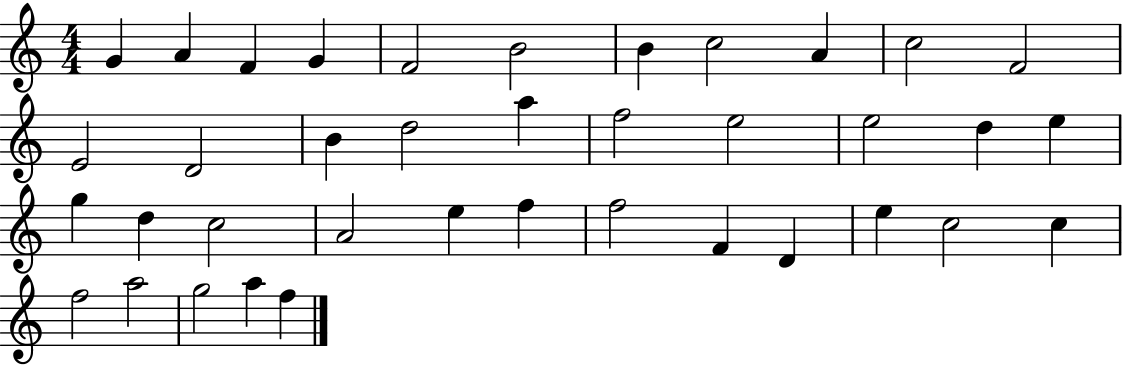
X:1
T:
M:4/4
L:1/8
K:C
G2 A2 F2 G2 | F4 B4 | B2 c4 A2 | c4 F4 |
E4 D4 | B2 d4 a2 | f4 e4 | e4 d2 e2 |
g2 d2 c4 | A4 e2 f2 | f4 F2 D2 | e2 c4 c2 |
f4 a4 | g4 a2 f2 |]